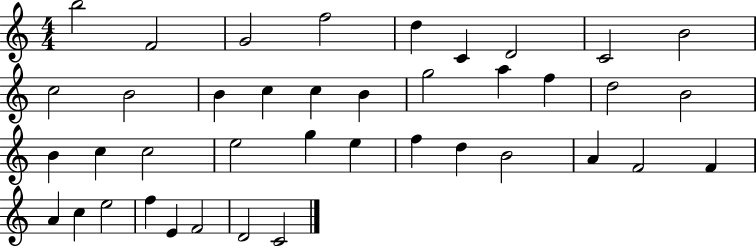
B5/h F4/h G4/h F5/h D5/q C4/q D4/h C4/h B4/h C5/h B4/h B4/q C5/q C5/q B4/q G5/h A5/q F5/q D5/h B4/h B4/q C5/q C5/h E5/h G5/q E5/q F5/q D5/q B4/h A4/q F4/h F4/q A4/q C5/q E5/h F5/q E4/q F4/h D4/h C4/h